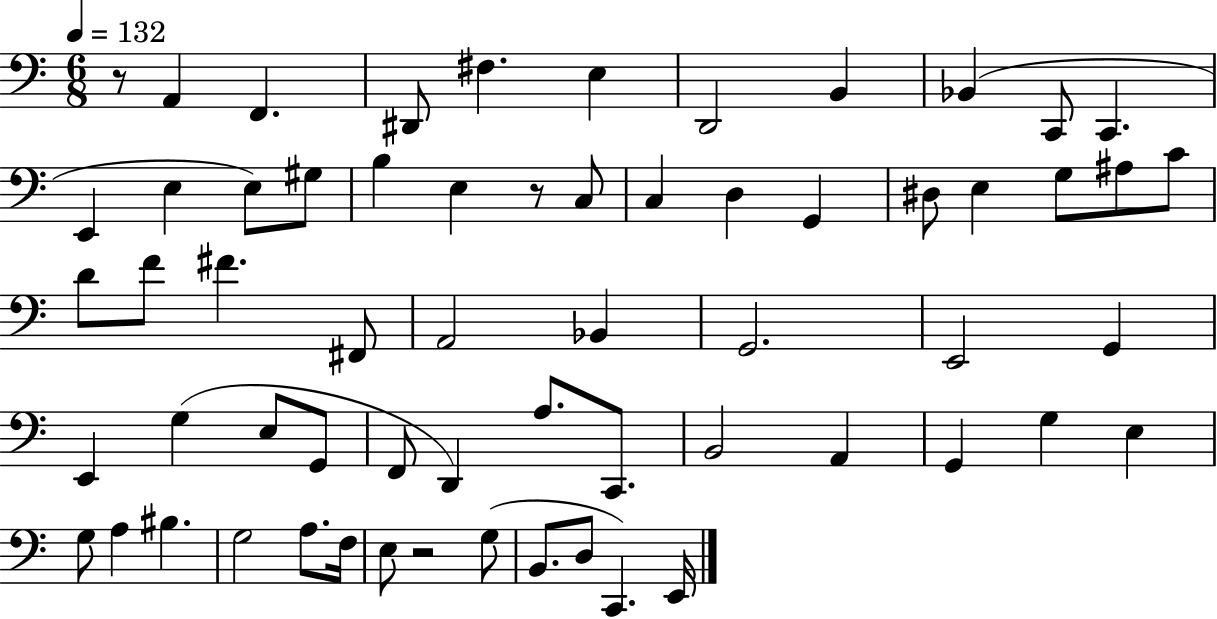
{
  \clef bass
  \numericTimeSignature
  \time 6/8
  \key c \major
  \tempo 4 = 132
  r8 a,4 f,4. | dis,8 fis4. e4 | d,2 b,4 | bes,4( c,8 c,4. | \break e,4 e4 e8) gis8 | b4 e4 r8 c8 | c4 d4 g,4 | dis8 e4 g8 ais8 c'8 | \break d'8 f'8 fis'4. fis,8 | a,2 bes,4 | g,2. | e,2 g,4 | \break e,4 g4( e8 g,8 | f,8 d,4) a8. c,8. | b,2 a,4 | g,4 g4 e4 | \break g8 a4 bis4. | g2 a8. f16 | e8 r2 g8( | b,8. d8 c,4.) e,16 | \break \bar "|."
}